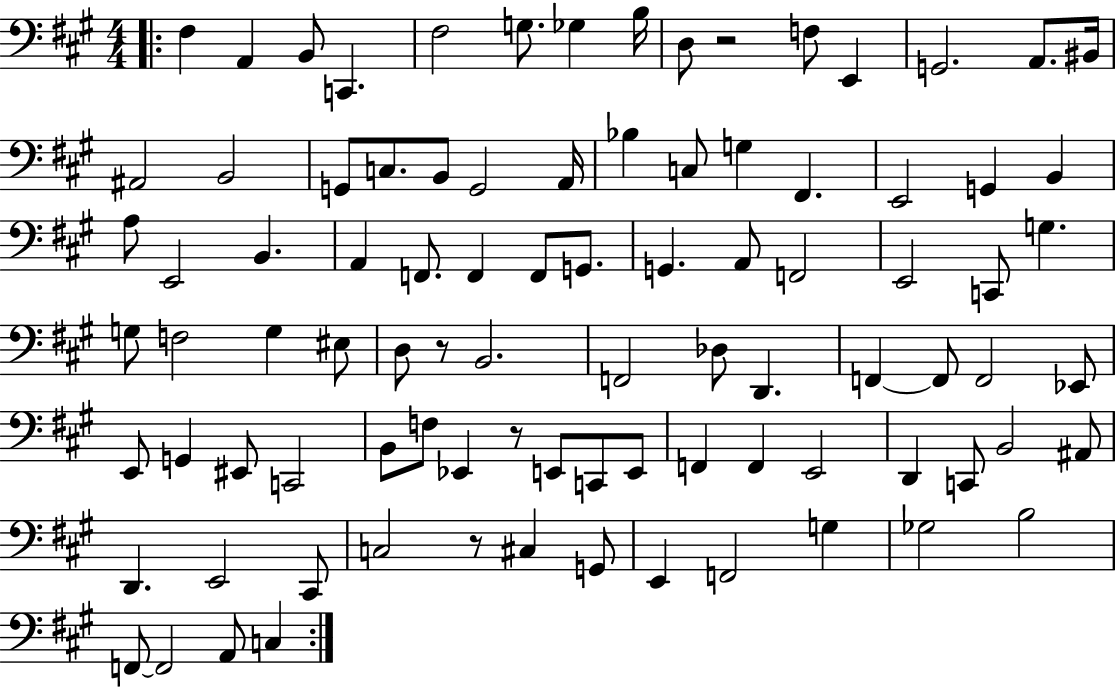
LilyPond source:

{
  \clef bass
  \numericTimeSignature
  \time 4/4
  \key a \major
  \repeat volta 2 { \bar ".|:" fis4 a,4 b,8 c,4. | fis2 g8. ges4 b16 | d8 r2 f8 e,4 | g,2. a,8. bis,16 | \break ais,2 b,2 | g,8 c8. b,8 g,2 a,16 | bes4 c8 g4 fis,4. | e,2 g,4 b,4 | \break a8 e,2 b,4. | a,4 f,8. f,4 f,8 g,8. | g,4. a,8 f,2 | e,2 c,8 g4. | \break g8 f2 g4 eis8 | d8 r8 b,2. | f,2 des8 d,4. | f,4~ f,8 f,2 ees,8 | \break e,8 g,4 eis,8 c,2 | b,8 f8 ees,4 r8 e,8 c,8 e,8 | f,4 f,4 e,2 | d,4 c,8 b,2 ais,8 | \break d,4. e,2 cis,8 | c2 r8 cis4 g,8 | e,4 f,2 g4 | ges2 b2 | \break f,8~ f,2 a,8 c4 | }
}